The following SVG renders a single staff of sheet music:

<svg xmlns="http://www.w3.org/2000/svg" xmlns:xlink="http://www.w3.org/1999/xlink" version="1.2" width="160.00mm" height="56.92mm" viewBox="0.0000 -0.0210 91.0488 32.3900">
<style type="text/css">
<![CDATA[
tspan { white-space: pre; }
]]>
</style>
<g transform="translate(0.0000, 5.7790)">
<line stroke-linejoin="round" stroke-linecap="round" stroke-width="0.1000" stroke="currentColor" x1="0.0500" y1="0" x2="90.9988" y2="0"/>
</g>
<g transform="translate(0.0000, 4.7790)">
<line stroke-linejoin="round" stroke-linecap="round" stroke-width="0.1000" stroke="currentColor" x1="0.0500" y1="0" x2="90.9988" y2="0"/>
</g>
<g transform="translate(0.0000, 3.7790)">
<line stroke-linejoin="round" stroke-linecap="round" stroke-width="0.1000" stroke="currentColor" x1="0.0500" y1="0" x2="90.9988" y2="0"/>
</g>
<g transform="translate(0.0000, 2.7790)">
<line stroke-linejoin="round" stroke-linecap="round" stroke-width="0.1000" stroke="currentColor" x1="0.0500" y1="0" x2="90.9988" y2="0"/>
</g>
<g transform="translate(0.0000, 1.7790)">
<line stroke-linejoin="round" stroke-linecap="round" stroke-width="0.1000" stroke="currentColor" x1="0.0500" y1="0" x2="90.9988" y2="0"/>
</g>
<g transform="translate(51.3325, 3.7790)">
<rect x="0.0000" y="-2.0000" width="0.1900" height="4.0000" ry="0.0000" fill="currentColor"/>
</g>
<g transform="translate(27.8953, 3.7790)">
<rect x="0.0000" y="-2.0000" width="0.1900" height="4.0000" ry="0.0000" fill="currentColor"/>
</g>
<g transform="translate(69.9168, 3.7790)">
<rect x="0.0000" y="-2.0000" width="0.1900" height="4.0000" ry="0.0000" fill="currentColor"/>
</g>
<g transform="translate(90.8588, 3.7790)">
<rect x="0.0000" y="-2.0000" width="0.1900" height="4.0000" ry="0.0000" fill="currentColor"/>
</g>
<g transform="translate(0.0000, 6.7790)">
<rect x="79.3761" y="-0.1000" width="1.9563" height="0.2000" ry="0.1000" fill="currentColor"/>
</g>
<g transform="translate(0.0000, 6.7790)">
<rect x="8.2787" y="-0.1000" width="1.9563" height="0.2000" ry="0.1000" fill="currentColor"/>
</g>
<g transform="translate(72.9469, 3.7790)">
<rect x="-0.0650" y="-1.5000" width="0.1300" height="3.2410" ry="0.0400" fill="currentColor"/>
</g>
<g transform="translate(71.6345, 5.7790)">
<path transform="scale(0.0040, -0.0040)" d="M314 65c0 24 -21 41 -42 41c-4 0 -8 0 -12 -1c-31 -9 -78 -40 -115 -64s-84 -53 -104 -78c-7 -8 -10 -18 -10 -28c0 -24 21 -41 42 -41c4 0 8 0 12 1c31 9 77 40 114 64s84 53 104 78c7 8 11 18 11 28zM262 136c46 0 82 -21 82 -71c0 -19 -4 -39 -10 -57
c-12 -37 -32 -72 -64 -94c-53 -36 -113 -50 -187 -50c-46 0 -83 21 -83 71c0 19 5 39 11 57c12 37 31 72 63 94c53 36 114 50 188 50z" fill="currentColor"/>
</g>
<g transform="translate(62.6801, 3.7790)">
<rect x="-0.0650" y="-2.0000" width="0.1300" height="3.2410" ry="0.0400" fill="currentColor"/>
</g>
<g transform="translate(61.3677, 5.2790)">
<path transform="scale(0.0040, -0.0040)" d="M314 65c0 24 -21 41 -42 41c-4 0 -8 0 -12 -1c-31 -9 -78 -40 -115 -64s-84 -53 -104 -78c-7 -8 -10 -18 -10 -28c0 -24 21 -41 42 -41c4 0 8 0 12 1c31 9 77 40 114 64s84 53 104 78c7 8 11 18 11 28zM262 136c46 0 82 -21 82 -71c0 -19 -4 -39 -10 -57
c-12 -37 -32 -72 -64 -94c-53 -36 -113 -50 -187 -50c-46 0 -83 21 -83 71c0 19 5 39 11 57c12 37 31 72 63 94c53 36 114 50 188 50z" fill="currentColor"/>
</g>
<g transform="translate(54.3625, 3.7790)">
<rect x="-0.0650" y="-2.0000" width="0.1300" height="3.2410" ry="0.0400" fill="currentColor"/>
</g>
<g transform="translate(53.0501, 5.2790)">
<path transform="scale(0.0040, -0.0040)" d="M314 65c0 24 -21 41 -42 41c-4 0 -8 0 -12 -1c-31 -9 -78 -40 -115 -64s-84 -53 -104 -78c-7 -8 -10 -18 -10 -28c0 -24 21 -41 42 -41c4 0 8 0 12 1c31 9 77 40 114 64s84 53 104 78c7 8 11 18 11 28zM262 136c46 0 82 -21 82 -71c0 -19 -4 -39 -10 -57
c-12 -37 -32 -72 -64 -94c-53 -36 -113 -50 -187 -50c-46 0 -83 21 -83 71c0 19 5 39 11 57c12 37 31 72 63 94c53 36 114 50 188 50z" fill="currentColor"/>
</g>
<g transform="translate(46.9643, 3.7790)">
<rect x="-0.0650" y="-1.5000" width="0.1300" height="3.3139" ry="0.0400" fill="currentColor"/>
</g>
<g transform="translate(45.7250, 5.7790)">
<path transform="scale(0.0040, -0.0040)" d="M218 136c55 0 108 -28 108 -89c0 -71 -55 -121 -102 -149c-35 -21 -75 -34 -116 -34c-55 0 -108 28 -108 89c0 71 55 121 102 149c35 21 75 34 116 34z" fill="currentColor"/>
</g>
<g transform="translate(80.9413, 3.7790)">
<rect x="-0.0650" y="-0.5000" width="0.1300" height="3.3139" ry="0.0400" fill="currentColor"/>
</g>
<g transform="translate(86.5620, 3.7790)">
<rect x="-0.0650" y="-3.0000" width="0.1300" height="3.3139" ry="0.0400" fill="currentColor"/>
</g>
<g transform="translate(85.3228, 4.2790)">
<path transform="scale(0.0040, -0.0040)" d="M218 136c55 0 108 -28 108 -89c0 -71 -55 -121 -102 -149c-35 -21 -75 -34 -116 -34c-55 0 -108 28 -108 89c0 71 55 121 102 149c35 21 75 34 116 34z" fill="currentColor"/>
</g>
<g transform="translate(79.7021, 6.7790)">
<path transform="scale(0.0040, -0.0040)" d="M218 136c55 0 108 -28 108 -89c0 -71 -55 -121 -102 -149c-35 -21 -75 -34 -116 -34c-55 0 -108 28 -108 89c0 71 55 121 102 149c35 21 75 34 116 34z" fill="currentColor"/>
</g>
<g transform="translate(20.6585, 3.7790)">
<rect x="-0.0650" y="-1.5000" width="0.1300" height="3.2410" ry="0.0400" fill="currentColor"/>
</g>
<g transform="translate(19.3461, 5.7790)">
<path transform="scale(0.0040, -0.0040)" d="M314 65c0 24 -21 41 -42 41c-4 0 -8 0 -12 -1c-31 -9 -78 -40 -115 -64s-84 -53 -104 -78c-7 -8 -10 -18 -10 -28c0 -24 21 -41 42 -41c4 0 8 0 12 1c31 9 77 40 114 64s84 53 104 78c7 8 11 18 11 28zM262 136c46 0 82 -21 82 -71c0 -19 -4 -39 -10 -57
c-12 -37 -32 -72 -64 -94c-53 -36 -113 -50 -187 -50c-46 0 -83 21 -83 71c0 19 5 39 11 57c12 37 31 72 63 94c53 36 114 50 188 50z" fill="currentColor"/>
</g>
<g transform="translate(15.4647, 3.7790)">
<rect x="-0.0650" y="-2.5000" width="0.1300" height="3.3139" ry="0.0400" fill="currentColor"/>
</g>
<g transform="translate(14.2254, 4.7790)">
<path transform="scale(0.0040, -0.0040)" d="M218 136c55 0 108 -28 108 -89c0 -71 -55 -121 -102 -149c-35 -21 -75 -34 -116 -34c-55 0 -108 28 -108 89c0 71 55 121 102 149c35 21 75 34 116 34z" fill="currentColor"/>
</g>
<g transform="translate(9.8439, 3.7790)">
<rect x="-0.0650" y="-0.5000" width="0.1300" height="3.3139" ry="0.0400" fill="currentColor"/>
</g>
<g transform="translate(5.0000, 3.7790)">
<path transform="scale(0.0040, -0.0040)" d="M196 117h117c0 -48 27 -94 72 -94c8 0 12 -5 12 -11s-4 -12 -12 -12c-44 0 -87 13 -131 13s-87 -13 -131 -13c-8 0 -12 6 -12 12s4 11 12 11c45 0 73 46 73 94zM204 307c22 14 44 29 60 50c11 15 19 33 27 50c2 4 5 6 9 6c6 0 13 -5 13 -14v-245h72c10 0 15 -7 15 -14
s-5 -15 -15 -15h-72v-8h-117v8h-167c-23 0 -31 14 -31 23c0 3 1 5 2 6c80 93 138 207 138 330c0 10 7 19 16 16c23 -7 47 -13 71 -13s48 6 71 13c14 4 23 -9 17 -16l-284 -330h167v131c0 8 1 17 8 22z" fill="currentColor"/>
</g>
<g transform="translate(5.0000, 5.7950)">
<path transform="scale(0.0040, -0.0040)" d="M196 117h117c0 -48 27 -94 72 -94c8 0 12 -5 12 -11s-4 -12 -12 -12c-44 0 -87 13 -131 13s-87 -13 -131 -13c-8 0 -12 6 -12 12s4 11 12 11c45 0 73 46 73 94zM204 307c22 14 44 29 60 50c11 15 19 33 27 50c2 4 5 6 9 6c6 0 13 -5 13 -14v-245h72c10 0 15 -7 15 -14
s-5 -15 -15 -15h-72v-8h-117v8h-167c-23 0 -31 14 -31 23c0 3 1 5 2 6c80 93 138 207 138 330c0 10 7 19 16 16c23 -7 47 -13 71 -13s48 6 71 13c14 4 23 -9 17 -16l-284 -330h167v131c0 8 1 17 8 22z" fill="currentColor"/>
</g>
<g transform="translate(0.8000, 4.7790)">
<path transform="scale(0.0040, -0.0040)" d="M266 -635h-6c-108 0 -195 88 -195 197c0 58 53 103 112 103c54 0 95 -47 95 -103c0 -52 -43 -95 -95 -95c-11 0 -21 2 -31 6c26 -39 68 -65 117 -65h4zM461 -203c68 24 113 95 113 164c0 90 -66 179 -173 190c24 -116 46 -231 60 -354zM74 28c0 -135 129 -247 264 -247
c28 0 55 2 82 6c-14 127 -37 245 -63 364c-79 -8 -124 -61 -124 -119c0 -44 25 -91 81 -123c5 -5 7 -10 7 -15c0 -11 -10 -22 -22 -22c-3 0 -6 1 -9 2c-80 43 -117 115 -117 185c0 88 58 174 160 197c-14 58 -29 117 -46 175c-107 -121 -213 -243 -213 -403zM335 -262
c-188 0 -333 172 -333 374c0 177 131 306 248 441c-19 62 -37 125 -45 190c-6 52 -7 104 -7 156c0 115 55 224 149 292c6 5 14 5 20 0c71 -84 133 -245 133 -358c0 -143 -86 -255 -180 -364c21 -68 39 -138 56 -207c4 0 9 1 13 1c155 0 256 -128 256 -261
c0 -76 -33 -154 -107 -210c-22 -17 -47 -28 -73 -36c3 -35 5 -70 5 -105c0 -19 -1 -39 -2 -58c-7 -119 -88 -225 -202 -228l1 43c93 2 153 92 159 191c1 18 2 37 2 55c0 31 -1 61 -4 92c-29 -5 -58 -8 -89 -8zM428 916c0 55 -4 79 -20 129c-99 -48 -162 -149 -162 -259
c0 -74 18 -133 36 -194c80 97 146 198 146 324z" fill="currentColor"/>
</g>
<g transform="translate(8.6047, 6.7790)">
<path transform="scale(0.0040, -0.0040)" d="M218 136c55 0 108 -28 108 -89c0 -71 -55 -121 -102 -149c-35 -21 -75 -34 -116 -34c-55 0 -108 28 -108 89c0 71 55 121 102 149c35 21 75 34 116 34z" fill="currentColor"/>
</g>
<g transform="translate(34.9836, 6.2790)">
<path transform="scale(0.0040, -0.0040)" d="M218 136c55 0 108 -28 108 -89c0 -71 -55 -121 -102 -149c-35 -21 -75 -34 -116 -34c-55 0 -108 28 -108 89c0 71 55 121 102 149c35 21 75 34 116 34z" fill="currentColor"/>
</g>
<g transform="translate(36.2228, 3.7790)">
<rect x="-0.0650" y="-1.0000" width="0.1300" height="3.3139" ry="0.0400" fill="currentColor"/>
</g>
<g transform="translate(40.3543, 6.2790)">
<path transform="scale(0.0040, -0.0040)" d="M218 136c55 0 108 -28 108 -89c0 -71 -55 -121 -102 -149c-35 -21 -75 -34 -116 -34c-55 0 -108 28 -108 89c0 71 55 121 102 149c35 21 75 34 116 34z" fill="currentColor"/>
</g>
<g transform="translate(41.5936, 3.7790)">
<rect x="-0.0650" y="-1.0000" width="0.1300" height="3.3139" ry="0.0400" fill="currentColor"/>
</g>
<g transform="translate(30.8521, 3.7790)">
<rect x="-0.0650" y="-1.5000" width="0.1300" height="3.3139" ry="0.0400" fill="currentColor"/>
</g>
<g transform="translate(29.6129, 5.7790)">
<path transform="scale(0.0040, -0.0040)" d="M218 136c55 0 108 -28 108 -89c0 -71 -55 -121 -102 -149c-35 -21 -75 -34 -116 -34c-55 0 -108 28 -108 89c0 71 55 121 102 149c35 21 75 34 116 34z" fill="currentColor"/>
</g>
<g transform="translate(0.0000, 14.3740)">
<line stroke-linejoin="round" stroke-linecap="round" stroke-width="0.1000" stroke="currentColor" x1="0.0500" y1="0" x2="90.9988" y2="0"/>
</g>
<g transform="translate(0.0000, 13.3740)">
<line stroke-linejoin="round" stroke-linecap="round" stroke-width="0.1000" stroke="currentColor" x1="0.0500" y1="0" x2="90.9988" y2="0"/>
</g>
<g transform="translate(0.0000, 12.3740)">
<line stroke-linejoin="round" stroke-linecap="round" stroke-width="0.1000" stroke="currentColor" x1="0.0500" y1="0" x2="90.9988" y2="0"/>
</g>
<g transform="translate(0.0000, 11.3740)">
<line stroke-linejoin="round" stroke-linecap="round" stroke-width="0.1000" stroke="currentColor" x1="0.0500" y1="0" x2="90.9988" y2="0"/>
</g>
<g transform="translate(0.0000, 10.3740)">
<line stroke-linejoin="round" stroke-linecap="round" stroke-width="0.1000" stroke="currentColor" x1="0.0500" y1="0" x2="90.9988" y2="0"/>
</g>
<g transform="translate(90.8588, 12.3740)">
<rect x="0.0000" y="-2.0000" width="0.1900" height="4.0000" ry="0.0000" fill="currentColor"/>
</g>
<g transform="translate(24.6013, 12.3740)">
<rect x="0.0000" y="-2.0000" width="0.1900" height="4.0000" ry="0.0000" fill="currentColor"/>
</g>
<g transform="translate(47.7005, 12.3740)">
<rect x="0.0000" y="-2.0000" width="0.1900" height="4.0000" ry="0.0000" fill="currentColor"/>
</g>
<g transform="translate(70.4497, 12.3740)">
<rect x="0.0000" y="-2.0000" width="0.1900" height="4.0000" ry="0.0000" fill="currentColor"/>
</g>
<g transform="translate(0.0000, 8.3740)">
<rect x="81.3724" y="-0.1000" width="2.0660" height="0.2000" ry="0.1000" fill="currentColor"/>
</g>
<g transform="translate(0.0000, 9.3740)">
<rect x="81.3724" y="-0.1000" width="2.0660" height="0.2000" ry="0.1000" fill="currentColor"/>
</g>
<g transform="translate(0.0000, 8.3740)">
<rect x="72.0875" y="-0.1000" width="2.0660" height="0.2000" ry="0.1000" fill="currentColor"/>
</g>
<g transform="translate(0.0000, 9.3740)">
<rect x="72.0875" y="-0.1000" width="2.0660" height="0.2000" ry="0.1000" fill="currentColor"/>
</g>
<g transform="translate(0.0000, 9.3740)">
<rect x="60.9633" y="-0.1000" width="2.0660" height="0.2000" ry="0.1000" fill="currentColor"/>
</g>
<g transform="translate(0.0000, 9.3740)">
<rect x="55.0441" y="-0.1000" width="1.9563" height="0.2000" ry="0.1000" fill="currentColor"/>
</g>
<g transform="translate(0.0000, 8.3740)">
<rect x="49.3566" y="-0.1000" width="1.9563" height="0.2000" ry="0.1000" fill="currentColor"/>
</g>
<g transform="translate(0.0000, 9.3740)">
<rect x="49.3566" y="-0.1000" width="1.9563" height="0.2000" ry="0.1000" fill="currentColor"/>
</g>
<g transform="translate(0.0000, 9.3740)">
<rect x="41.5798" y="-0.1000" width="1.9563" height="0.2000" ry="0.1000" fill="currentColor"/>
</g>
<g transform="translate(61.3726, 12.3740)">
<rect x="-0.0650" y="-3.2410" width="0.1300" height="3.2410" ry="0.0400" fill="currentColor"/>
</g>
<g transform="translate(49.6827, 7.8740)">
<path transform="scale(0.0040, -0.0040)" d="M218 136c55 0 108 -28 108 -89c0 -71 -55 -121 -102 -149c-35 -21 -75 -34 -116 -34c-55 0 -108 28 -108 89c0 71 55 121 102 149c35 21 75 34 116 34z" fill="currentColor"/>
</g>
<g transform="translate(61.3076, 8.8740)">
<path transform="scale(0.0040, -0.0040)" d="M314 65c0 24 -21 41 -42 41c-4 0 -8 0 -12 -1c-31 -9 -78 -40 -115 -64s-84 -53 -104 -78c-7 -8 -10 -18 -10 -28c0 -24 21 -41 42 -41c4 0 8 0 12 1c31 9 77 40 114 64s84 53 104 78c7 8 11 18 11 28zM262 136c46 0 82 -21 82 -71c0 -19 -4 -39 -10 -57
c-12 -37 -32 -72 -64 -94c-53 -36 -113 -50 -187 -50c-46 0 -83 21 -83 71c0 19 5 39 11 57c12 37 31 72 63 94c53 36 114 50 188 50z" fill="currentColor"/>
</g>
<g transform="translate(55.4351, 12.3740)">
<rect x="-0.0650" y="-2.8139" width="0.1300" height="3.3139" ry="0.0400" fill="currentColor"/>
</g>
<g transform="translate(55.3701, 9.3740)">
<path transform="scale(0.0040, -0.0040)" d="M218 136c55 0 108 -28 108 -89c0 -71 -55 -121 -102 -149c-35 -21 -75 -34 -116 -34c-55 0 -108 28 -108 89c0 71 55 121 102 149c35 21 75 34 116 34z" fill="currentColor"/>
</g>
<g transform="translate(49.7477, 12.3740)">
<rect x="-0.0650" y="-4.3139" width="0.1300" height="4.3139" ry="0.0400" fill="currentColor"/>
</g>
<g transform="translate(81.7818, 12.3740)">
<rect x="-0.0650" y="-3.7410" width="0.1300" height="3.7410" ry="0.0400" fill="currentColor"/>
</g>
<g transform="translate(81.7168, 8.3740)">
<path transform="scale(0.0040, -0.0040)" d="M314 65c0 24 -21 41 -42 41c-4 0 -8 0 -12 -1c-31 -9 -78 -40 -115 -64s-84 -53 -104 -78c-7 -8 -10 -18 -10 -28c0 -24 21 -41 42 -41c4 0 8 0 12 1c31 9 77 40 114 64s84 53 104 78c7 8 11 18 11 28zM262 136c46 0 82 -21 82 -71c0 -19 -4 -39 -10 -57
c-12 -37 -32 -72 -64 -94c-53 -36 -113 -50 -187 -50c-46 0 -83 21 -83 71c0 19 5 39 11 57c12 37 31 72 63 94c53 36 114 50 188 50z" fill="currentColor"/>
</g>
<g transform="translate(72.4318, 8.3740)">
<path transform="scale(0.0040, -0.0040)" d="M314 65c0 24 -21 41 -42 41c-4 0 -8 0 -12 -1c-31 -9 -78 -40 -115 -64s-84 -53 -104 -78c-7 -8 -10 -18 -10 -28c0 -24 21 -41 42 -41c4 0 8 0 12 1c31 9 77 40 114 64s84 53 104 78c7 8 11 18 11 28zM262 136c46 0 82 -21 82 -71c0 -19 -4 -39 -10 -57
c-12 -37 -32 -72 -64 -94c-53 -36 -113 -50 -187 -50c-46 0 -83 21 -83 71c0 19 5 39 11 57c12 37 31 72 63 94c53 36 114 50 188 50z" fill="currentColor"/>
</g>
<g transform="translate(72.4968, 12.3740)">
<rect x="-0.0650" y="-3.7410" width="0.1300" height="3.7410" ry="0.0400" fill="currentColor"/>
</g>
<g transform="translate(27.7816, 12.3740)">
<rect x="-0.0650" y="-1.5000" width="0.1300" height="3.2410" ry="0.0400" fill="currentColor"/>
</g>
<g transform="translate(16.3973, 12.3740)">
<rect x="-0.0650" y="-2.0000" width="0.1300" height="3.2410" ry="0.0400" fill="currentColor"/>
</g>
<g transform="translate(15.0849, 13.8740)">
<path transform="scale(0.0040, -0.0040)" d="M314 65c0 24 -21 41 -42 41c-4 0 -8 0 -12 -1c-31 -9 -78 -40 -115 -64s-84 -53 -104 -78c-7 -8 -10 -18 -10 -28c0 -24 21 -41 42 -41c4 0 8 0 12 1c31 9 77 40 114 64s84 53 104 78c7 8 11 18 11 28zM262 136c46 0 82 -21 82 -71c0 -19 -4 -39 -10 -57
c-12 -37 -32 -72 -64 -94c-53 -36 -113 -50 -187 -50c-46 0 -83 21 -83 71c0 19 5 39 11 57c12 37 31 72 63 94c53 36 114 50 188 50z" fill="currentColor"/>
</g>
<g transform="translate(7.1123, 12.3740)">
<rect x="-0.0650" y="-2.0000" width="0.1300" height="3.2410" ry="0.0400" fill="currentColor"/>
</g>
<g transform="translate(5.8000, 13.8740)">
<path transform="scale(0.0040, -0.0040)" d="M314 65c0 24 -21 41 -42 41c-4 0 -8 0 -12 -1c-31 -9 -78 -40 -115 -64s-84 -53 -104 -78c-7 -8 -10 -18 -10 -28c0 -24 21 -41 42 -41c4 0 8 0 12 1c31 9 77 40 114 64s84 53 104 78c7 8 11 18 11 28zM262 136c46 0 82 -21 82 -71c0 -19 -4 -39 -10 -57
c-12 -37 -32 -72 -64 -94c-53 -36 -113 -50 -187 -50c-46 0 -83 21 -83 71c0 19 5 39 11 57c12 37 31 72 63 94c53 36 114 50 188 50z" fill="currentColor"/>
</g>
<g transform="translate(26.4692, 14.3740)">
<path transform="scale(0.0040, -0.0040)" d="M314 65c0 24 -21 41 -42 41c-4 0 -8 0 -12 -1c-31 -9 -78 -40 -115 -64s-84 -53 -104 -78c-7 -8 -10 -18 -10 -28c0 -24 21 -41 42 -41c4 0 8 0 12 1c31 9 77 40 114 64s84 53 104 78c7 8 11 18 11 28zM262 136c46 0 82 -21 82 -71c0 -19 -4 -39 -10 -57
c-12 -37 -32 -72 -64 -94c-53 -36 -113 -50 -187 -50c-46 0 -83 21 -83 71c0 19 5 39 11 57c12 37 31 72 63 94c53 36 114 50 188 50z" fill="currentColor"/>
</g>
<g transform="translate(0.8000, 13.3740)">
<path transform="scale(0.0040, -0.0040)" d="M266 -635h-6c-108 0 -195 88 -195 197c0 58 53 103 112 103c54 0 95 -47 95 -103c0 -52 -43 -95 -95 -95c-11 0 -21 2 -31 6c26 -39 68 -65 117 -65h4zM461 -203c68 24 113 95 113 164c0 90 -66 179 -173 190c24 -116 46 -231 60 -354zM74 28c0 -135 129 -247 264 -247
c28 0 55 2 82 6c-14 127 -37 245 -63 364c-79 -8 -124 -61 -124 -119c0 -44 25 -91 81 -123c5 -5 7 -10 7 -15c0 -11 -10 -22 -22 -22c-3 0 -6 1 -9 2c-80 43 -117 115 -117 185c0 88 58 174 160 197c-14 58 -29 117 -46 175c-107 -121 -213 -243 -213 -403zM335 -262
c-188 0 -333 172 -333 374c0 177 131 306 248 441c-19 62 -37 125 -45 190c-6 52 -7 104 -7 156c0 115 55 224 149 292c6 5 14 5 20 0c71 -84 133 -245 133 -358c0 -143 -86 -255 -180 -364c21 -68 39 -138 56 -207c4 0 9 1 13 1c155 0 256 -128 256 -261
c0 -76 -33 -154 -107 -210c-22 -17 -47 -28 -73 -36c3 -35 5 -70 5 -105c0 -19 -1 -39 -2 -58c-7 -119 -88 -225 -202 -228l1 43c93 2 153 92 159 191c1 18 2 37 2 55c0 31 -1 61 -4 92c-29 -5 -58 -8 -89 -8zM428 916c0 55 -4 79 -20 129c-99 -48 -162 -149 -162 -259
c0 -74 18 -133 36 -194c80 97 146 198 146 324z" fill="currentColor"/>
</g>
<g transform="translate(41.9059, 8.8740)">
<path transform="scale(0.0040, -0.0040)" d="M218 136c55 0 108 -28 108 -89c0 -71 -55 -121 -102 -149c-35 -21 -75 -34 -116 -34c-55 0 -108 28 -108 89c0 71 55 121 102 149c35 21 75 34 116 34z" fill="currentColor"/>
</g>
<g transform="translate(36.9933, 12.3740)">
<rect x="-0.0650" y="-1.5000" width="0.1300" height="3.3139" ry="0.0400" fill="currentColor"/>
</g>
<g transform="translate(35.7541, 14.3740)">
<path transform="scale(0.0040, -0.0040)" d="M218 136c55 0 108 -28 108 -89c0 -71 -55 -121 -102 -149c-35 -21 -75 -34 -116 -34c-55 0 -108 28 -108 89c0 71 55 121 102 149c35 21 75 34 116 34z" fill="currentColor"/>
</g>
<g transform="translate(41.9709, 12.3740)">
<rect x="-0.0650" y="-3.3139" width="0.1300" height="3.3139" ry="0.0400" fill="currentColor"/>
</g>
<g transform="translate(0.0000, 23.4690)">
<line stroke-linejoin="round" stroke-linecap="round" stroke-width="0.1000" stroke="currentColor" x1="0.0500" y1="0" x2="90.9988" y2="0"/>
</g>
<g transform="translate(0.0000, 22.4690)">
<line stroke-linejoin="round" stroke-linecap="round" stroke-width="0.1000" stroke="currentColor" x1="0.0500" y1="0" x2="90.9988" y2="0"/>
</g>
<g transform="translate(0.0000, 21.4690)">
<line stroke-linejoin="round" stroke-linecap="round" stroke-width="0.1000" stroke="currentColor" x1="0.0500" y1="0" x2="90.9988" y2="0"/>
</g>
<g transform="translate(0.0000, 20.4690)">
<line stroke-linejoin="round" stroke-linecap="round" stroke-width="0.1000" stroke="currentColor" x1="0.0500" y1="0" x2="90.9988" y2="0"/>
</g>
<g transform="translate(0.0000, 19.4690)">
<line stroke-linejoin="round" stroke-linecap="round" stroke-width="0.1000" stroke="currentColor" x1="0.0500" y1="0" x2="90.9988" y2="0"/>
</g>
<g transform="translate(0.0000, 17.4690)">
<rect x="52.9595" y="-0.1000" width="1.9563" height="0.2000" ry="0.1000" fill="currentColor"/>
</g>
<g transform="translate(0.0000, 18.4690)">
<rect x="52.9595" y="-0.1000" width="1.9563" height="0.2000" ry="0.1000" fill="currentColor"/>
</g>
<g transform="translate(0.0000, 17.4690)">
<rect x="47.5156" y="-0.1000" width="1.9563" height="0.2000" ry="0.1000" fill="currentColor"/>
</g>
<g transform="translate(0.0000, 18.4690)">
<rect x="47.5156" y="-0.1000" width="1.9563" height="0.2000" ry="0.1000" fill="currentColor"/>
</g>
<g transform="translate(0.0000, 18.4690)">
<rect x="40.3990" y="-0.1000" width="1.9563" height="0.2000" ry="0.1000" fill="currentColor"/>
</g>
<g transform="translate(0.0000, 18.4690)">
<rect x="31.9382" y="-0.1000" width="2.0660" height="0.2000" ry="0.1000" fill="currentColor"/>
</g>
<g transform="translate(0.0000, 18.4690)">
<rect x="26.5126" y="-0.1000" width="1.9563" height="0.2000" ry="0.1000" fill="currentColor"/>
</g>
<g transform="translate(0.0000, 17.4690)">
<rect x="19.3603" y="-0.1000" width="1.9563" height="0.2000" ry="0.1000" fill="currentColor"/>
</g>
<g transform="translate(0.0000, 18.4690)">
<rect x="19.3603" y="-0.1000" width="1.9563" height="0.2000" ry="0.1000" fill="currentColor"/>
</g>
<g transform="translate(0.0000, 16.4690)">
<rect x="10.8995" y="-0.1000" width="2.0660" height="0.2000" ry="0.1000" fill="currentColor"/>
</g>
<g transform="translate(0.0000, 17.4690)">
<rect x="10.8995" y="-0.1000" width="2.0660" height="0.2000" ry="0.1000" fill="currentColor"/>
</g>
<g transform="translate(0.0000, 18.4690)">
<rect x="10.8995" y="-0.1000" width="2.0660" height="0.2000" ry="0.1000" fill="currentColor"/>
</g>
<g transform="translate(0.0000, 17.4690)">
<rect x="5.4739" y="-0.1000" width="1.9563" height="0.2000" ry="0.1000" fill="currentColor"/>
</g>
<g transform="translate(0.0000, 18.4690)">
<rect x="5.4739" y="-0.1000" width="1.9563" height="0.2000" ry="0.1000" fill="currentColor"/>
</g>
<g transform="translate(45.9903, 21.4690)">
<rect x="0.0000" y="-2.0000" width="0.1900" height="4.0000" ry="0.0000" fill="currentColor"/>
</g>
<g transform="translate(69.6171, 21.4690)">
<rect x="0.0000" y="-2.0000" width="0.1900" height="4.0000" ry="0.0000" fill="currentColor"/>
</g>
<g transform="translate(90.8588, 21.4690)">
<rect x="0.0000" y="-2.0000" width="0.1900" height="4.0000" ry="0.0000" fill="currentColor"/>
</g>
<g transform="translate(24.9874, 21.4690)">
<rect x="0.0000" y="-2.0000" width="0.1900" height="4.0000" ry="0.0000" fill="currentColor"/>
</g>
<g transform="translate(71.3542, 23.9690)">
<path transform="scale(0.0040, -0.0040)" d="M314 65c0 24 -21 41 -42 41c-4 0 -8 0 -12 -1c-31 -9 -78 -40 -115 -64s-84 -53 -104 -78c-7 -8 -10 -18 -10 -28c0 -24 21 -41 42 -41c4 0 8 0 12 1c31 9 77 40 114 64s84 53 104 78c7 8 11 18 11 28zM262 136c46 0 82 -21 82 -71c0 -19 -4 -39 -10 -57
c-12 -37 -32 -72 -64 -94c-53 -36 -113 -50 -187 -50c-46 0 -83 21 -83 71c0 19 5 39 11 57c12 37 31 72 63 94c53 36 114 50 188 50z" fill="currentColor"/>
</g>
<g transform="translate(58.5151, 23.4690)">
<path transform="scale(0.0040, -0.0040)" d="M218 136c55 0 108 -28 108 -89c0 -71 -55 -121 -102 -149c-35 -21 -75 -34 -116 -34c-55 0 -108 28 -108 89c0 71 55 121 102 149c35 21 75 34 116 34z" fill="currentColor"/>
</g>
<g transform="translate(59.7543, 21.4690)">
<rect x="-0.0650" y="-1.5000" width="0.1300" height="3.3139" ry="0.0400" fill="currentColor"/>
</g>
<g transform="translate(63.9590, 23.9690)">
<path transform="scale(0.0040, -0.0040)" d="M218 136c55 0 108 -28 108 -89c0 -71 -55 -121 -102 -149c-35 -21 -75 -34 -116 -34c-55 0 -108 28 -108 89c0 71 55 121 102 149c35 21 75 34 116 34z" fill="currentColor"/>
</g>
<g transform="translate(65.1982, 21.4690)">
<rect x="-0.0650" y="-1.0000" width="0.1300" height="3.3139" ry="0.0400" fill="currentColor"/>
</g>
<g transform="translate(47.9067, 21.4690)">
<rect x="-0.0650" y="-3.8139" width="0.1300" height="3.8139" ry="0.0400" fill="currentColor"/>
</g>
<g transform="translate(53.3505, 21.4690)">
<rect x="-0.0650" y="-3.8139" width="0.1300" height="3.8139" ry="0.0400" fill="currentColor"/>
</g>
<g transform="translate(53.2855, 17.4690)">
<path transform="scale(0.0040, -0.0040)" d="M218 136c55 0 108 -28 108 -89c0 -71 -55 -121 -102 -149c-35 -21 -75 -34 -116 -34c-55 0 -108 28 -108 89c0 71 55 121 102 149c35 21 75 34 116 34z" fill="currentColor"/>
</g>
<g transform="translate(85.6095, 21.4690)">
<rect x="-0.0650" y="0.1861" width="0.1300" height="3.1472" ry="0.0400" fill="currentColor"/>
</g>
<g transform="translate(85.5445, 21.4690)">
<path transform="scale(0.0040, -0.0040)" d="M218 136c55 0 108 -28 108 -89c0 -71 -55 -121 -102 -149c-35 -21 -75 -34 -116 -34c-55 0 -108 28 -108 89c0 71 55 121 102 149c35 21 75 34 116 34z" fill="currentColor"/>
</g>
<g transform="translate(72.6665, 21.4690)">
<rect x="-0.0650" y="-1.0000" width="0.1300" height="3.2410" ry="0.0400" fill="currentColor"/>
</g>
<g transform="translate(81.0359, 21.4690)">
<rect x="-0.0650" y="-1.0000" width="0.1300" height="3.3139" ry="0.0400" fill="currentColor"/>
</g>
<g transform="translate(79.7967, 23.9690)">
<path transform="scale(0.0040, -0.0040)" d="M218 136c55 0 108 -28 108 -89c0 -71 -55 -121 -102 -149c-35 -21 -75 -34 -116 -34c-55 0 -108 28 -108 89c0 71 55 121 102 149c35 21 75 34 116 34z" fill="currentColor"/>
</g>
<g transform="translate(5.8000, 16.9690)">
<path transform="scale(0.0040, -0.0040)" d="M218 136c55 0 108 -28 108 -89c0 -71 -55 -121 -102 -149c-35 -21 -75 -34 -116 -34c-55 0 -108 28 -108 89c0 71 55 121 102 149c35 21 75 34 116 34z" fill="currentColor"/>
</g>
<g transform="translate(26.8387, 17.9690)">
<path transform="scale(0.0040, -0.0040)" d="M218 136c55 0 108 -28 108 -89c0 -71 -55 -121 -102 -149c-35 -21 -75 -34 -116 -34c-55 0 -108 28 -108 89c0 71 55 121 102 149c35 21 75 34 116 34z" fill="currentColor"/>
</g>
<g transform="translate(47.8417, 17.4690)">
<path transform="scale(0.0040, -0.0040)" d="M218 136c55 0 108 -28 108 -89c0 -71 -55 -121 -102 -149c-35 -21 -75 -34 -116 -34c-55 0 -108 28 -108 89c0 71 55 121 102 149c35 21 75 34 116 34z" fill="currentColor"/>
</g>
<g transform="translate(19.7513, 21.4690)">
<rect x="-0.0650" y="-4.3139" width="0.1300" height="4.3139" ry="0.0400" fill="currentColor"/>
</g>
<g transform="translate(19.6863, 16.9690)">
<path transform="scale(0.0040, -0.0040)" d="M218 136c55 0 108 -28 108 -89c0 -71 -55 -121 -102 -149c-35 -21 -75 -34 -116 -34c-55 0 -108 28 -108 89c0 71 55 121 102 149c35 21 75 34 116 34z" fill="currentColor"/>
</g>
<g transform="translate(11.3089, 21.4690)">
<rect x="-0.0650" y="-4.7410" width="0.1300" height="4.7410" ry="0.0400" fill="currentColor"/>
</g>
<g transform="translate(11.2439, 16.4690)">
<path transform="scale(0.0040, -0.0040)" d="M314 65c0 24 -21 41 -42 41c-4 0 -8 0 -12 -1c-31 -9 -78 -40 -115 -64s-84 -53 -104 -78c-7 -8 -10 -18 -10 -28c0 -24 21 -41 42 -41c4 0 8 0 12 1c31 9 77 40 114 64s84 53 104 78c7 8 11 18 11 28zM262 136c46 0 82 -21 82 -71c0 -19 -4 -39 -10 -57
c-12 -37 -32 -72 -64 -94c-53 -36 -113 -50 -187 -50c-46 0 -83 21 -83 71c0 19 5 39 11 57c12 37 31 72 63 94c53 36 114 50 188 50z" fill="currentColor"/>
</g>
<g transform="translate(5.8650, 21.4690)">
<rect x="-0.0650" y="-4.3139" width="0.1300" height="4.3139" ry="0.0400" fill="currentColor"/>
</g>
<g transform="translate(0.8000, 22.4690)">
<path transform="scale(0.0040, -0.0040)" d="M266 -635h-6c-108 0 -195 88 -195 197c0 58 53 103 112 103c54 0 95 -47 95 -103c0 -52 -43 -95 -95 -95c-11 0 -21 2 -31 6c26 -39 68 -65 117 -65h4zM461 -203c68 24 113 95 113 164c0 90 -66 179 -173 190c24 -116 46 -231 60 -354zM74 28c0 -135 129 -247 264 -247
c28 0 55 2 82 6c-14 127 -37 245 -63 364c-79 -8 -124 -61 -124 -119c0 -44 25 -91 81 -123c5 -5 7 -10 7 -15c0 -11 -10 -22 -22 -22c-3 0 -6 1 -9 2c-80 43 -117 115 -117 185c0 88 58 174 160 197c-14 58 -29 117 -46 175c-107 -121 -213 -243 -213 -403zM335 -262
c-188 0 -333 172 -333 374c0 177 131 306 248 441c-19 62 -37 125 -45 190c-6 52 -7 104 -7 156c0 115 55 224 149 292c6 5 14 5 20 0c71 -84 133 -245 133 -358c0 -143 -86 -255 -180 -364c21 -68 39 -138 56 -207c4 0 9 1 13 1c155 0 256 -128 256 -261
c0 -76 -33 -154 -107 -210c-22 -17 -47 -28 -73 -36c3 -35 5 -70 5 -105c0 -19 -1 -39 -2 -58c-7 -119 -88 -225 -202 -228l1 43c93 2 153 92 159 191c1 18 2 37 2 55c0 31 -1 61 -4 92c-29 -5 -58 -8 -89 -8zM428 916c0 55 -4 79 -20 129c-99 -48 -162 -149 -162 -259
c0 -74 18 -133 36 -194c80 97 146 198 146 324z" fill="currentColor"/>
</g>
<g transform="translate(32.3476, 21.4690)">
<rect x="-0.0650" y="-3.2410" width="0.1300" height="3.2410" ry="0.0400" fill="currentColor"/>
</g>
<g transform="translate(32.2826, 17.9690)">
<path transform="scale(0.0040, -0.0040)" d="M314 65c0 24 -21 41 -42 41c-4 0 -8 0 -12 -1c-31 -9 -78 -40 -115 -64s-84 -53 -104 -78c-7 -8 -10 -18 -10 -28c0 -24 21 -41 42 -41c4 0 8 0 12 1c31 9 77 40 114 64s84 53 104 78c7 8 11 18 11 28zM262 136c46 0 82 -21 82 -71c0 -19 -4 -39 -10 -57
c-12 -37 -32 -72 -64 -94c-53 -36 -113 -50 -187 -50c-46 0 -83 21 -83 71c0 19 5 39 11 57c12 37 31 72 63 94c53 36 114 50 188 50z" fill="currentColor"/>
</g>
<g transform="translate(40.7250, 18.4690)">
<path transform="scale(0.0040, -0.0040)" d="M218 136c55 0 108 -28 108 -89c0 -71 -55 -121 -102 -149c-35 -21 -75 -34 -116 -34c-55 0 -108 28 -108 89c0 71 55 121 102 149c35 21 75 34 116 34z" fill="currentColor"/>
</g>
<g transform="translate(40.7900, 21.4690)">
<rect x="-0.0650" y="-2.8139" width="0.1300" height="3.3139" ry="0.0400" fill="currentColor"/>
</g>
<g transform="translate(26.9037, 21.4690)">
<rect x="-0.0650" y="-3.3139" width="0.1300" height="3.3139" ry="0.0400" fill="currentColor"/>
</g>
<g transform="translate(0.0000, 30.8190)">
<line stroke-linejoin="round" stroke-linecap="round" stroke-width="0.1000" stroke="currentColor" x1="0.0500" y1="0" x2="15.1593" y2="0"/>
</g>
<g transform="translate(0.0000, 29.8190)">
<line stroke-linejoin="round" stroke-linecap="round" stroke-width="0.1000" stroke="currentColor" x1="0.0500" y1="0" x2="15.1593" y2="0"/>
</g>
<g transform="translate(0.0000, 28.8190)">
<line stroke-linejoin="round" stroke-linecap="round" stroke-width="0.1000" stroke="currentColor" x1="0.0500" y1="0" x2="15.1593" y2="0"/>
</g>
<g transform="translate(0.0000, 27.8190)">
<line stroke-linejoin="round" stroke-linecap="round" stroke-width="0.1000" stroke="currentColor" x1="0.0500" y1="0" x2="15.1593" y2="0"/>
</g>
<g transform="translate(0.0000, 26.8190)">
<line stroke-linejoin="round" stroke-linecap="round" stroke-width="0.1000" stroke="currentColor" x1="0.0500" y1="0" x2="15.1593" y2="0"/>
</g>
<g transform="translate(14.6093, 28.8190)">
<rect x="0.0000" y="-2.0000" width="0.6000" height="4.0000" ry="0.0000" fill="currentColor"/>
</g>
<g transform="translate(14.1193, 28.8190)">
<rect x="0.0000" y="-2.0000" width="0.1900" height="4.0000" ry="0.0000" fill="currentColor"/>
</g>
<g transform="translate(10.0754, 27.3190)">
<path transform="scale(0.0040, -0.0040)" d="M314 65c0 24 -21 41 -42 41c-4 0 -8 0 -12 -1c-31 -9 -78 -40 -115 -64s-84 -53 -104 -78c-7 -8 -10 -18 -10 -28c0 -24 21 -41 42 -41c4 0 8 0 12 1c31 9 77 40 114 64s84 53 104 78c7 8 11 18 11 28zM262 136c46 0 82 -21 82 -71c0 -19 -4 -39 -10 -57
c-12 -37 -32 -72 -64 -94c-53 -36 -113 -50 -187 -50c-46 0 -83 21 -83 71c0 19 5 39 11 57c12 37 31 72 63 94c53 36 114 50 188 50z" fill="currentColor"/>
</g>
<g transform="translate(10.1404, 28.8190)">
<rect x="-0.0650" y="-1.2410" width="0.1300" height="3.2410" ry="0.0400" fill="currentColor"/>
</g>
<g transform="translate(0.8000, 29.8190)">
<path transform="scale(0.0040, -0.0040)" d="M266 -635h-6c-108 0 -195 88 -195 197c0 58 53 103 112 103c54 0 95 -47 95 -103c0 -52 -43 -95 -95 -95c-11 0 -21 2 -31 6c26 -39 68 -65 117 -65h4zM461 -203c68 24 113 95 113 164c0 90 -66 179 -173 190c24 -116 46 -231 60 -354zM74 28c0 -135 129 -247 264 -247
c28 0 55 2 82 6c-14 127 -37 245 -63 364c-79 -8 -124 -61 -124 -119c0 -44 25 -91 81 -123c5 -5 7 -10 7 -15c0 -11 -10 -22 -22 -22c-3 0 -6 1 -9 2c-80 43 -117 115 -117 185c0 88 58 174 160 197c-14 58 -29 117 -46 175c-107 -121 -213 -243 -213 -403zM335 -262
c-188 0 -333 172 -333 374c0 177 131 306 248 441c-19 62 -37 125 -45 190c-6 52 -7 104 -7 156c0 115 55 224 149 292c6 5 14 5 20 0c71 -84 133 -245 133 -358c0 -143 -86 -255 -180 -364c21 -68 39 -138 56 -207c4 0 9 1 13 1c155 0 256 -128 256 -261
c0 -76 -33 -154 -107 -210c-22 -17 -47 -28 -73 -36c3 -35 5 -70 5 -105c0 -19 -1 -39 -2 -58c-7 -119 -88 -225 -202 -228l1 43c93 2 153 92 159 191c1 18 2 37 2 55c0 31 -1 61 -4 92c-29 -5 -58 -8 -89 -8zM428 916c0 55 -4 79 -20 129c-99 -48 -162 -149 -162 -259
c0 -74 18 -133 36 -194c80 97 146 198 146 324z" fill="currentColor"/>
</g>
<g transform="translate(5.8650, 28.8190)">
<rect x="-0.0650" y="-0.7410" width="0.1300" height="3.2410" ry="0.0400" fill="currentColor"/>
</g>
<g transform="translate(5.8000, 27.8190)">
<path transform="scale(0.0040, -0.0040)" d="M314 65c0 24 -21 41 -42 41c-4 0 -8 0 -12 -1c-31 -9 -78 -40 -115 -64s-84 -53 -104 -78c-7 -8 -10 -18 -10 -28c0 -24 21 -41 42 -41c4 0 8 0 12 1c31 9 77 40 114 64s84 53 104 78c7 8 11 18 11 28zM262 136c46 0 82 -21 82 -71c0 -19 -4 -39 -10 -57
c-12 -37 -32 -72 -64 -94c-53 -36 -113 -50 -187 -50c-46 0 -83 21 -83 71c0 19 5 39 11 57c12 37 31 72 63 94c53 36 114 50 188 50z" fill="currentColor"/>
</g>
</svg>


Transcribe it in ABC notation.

X:1
T:
M:4/4
L:1/8
K:C
C2 G2 E4 | E2 D2 D2 E2 | F4 F4 | E4 C2 A2 |
F4 F4 | E4 E2 b2 | d'2 a2 b4 | c'4 c'4 |
d'2 e'4 d'2 | b2 b4 a2 | c'2 c'2 E2 D2 | D4 D2 B2 |
d4 e4 |]